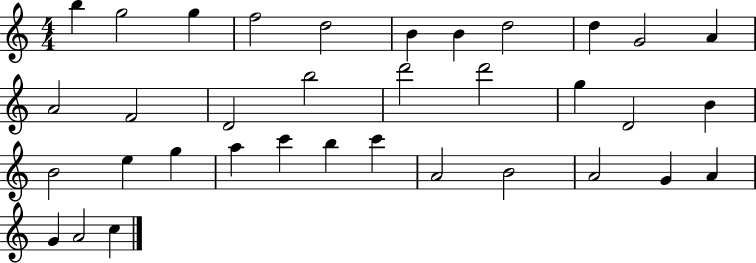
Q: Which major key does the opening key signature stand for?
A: C major